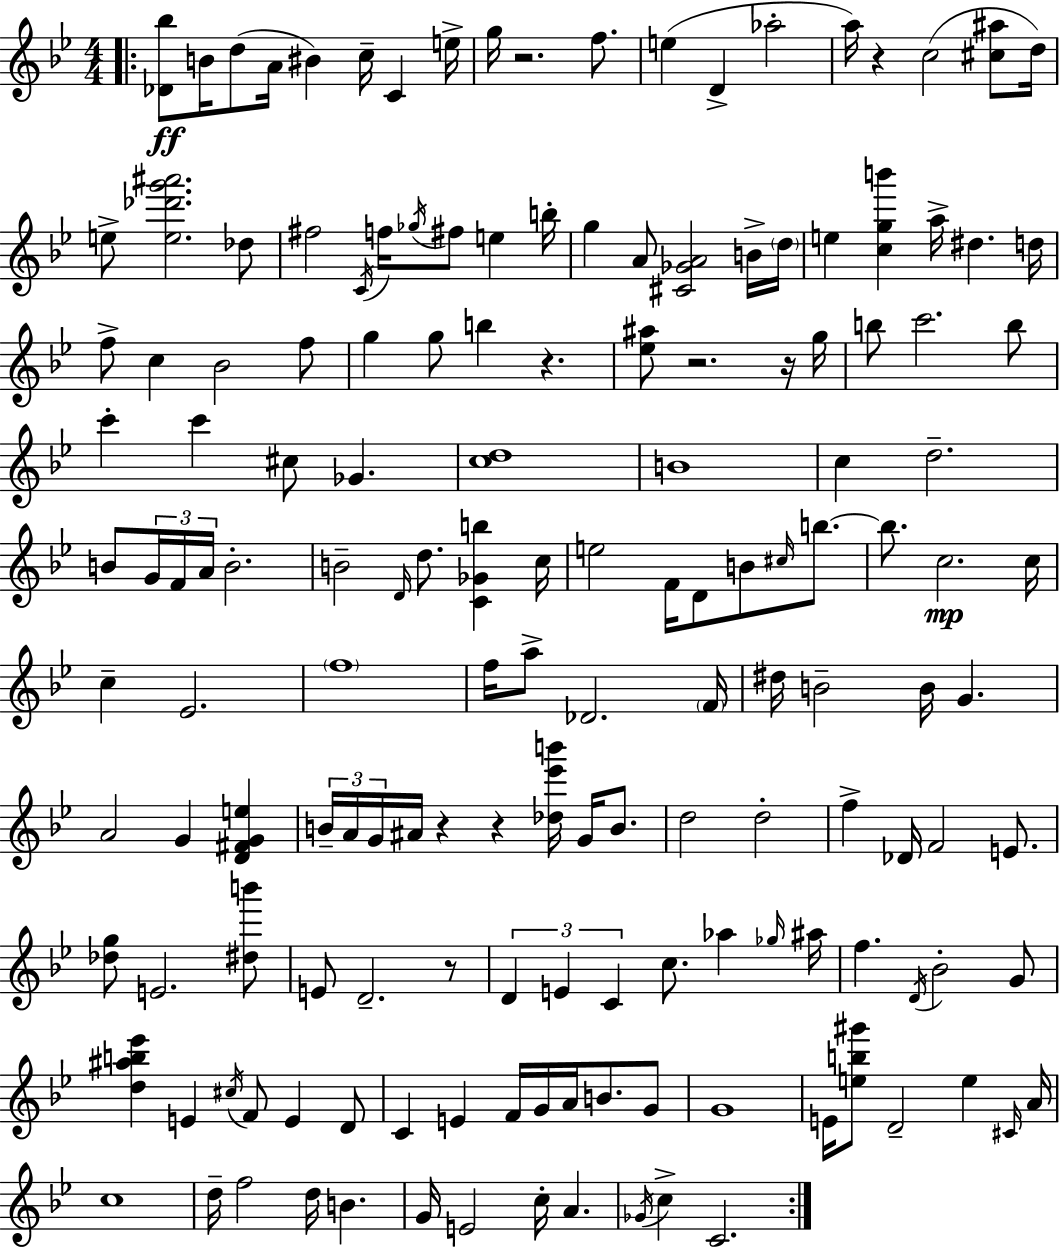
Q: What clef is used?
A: treble